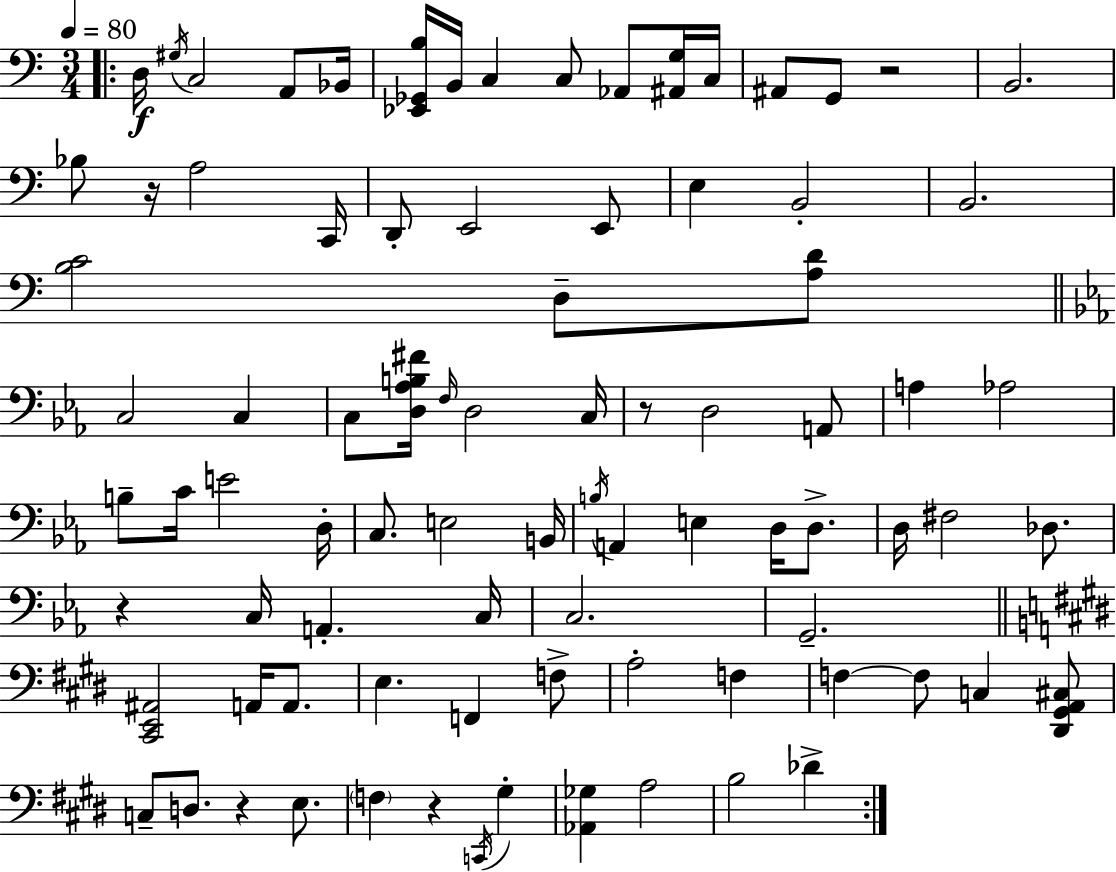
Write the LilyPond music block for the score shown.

{
  \clef bass
  \numericTimeSignature
  \time 3/4
  \key c \major
  \tempo 4 = 80
  \repeat volta 2 { \bar ".|:" d16\f \acciaccatura { gis16 } c2 a,8 bes,16 | <ees, ges, b>16 b,16 c4 c8 aes,8 <ais, g>16 c16 | ais,8 g,8 r2 | b,2. | \break bes8 r16 a2 c,16 | d,8-. e,2 e,8 | e4 b,2-. | b,2. | \break <b c'>2 d8-- <a d'>8 | \bar "||" \break \key c \minor c2 c4 | c8 <d aes b fis'>16 \grace { f16 } d2 c16 | r8 d2 a,8 | a4 aes2 | \break b8-- c'16 e'2 d16-. | c8. e2 b,16 | \acciaccatura { b16 } a,4 e4 d16 d8.-> | d16 fis2 des8. | \break r4 c16 a,4.-. c16 | c2. | g,2.-- | \bar "||" \break \key e \major <cis, e, ais,>2 a,16 a,8. | e4. f,4 f8-> | a2-. f4 | f4~ f8 c4 <dis, gis, a, cis>8 | \break c8-- d8. r4 e8. | \parenthesize f4 r4 \acciaccatura { c,16 } gis4-. | <aes, ges>4 a2 | b2 des'4-> | \break }
}